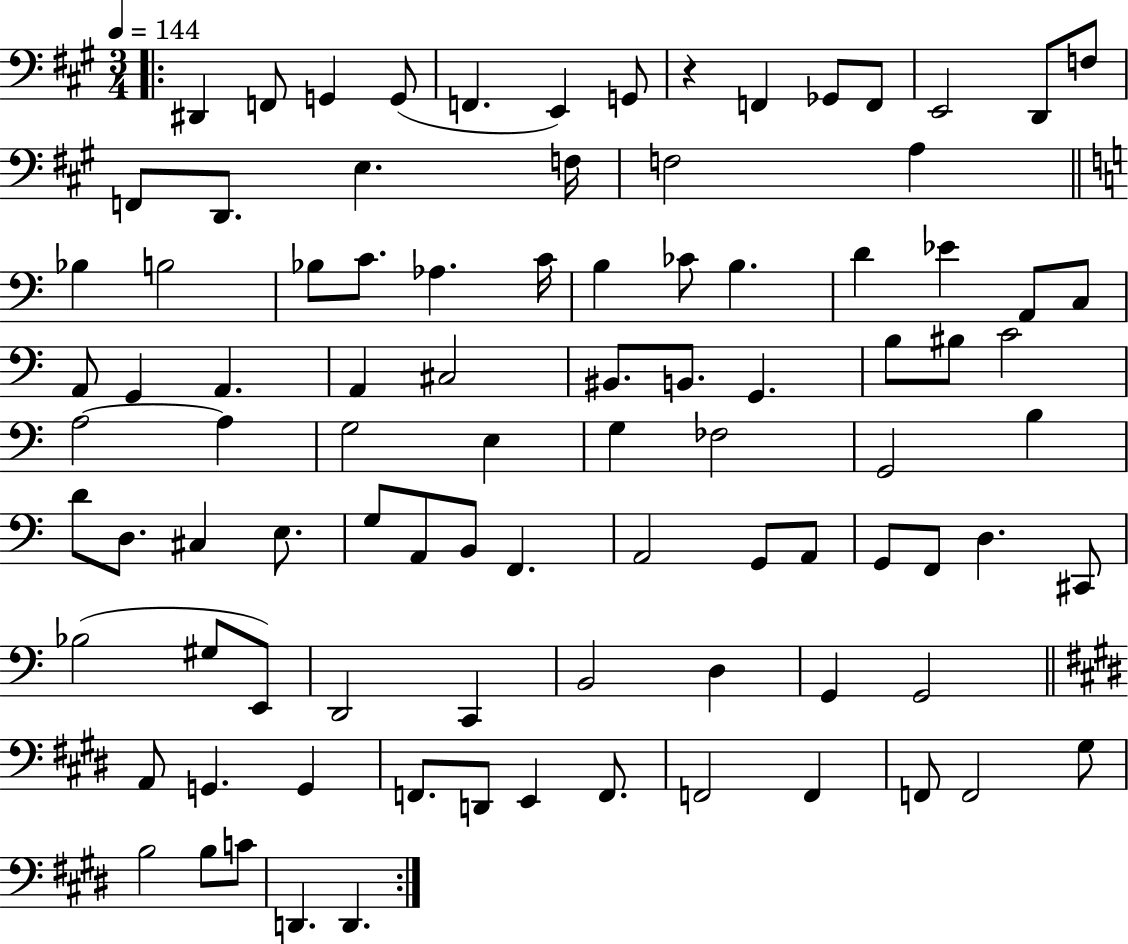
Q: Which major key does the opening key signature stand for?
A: A major